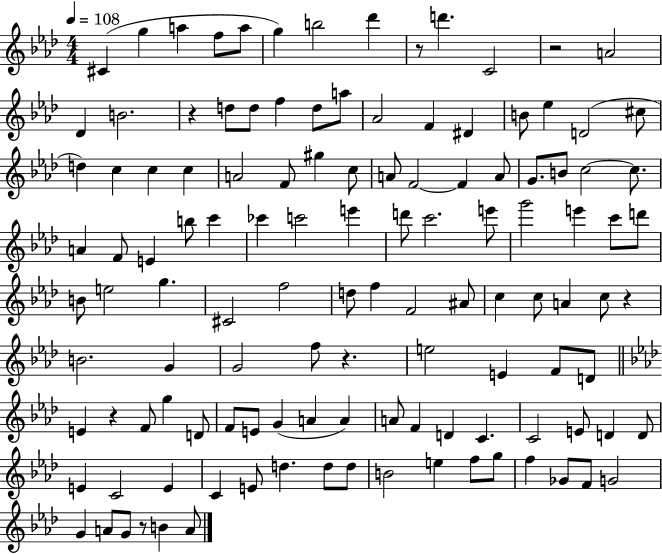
{
  \clef treble
  \numericTimeSignature
  \time 4/4
  \key aes \major
  \tempo 4 = 108
  cis'4( g''4 a''4 f''8 a''8 | g''4) b''2 des'''4 | r8 d'''4. c'2 | r2 a'2 | \break des'4 b'2. | r4 d''8 d''8 f''4 d''8 a''8 | aes'2 f'4 dis'4 | b'8 ees''4 d'2( cis''8 | \break d''4) c''4 c''4 c''4 | a'2 f'8 gis''4 c''8 | a'8 f'2~ f'4 a'8 | g'8. b'8 c''2~ c''8. | \break a'4 f'8 e'4 b''8 c'''4 | ces'''4 c'''2 e'''4 | d'''8 c'''2. e'''8 | g'''2 e'''4 c'''8 d'''8 | \break b'8 e''2 g''4. | cis'2 f''2 | d''8 f''4 f'2 ais'8 | c''4 c''8 a'4 c''8 r4 | \break b'2. g'4 | g'2 f''8 r4. | e''2 e'4 f'8 d'8 | \bar "||" \break \key f \minor e'4 r4 f'8 g''4 d'8 | f'8 e'8 g'4( a'4 a'4) | a'8 f'4 d'4 c'4. | c'2 e'8 d'4 d'8 | \break e'4 c'2 e'4 | c'4 e'8 d''4. d''8 d''8 | b'2 e''4 f''8 g''8 | f''4 ges'8 f'8 g'2 | \break g'4 a'8 g'8 r8 b'4 a'8 | \bar "|."
}